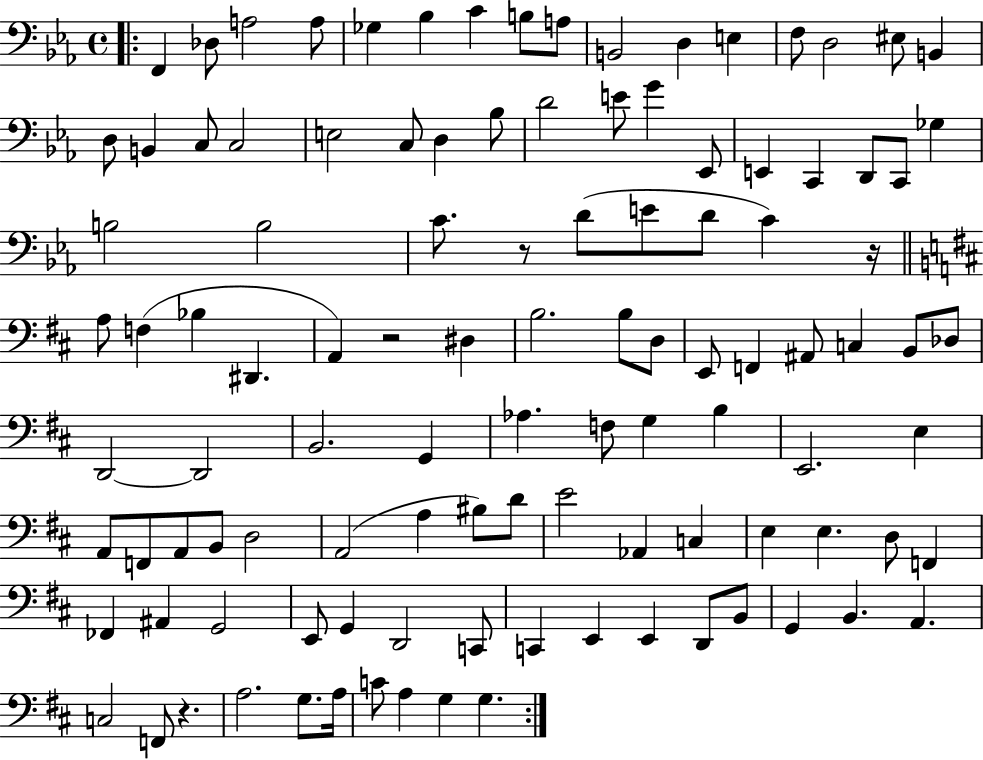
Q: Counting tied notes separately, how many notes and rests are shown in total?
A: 109